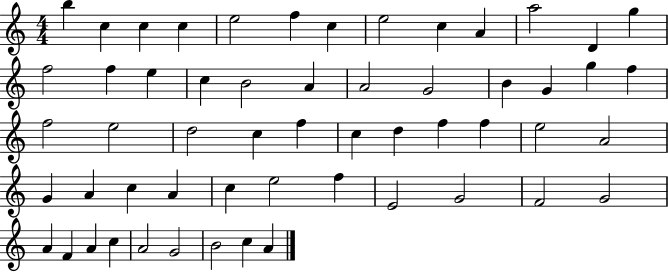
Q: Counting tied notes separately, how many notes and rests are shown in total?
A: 56